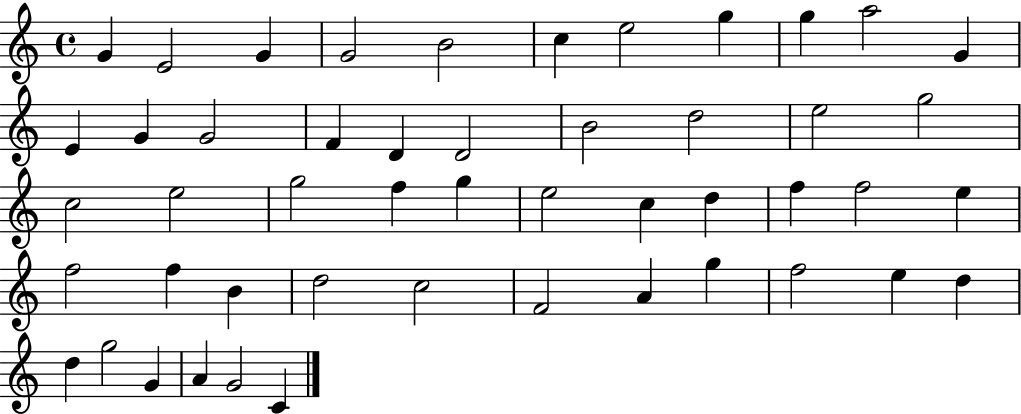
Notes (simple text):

G4/q E4/h G4/q G4/h B4/h C5/q E5/h G5/q G5/q A5/h G4/q E4/q G4/q G4/h F4/q D4/q D4/h B4/h D5/h E5/h G5/h C5/h E5/h G5/h F5/q G5/q E5/h C5/q D5/q F5/q F5/h E5/q F5/h F5/q B4/q D5/h C5/h F4/h A4/q G5/q F5/h E5/q D5/q D5/q G5/h G4/q A4/q G4/h C4/q